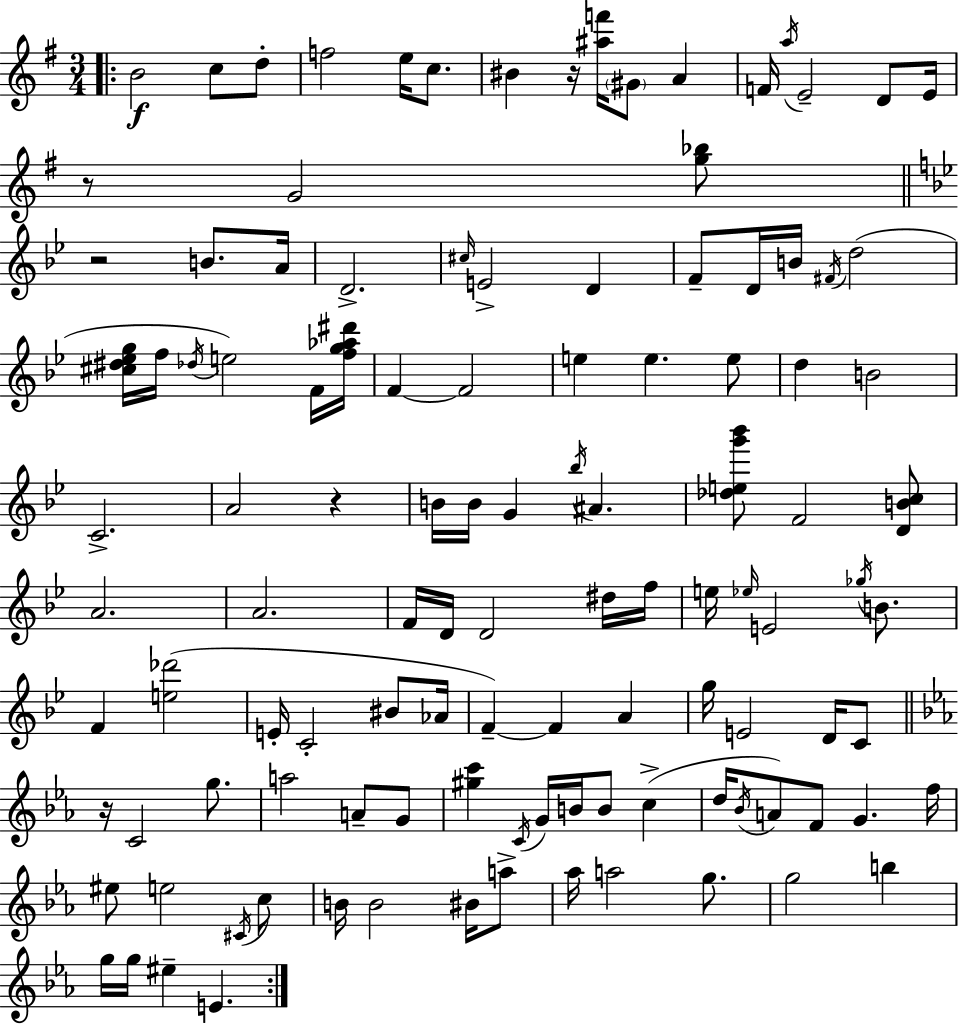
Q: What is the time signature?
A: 3/4